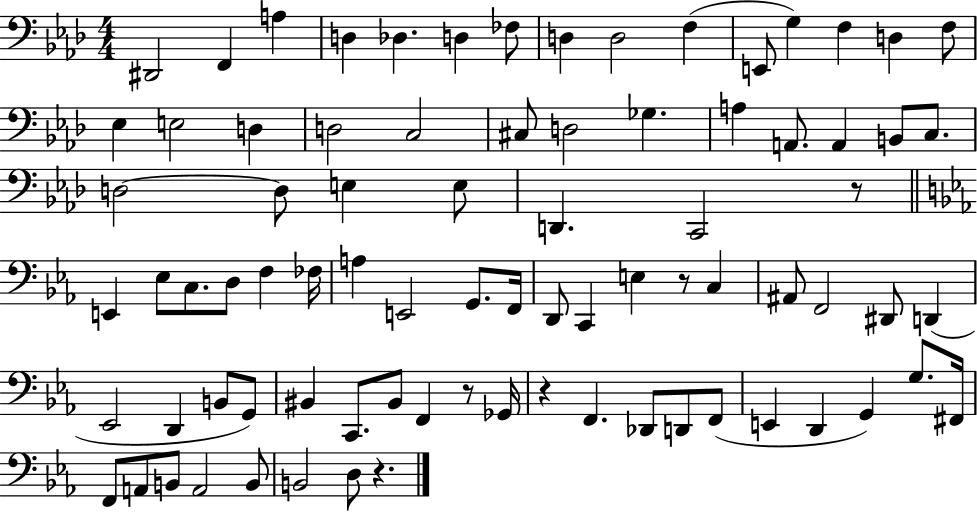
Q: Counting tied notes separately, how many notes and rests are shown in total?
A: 82